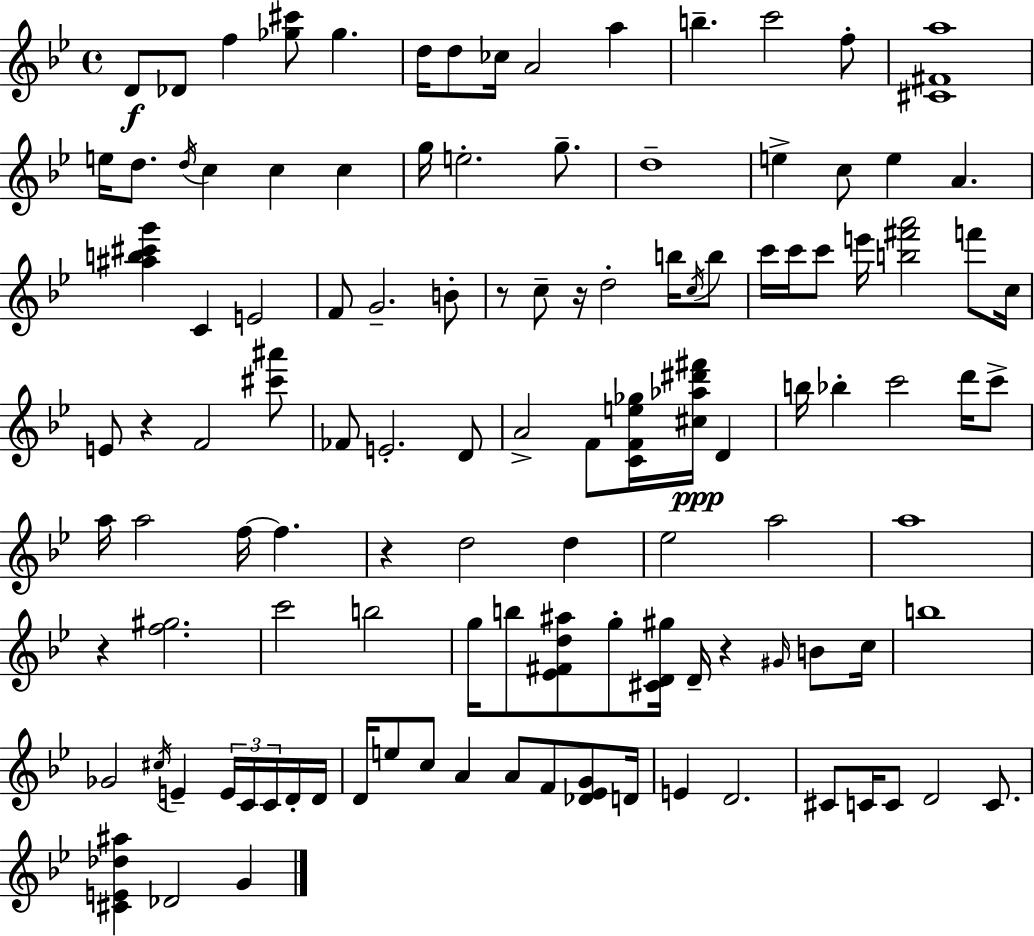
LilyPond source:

{
  \clef treble
  \time 4/4
  \defaultTimeSignature
  \key bes \major
  d'8\f des'8 f''4 <ges'' cis'''>8 ges''4. | d''16 d''8 ces''16 a'2 a''4 | b''4.-- c'''2 f''8-. | <cis' fis' a''>1 | \break e''16 d''8. \acciaccatura { d''16 } c''4 c''4 c''4 | g''16 e''2.-. g''8.-- | d''1-- | e''4-> c''8 e''4 a'4. | \break <ais'' b'' cis''' g'''>4 c'4 e'2 | f'8 g'2.-- b'8-. | r8 c''8-- r16 d''2-. b''16 \acciaccatura { c''16 } b''8 | c'''16 c'''16 c'''8 e'''16 <b'' fis''' a'''>2 f'''8 c''16 | \break e'8 r4 f'2 <cis''' ais'''>8 | fes'8 e'2.-. d'8 | a'2-> f'8 <c' f' e'' ges''>16 <cis'' aes'' dis''' fis'''>16\ppp d'4 | b''16 bes''4-. c'''2 d'''16 c'''8-> | \break a''16 a''2 f''16~ f''4. | r4 d''2 d''4 | ees''2 a''2 | a''1 | \break r4 <f'' gis''>2. | c'''2 b''2 | g''16 b''8 <ees' fis' d'' ais''>8 g''8-. <cis' d' gis''>16 d'16-- r4 \grace { gis'16 } b'8 c''16 | b''1 | \break ges'2 \acciaccatura { cis''16 } e'4-- \tuplet 3/2 { e'16 c'16 c'16 } d'16-. d'16 | d'16 e''8 c''8 a'4 a'8 f'8 <des' ees' g'>8 d'16 | e'4 d'2. | cis'8 c'16 c'8 d'2 c'8. | \break <cis' e' des'' ais''>4 des'2 g'4 | \bar "|."
}